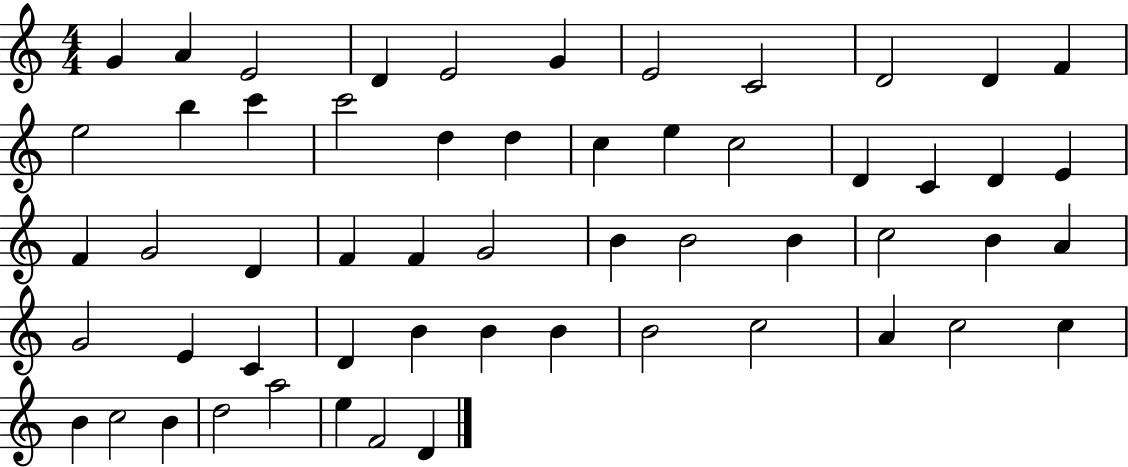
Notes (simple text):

G4/q A4/q E4/h D4/q E4/h G4/q E4/h C4/h D4/h D4/q F4/q E5/h B5/q C6/q C6/h D5/q D5/q C5/q E5/q C5/h D4/q C4/q D4/q E4/q F4/q G4/h D4/q F4/q F4/q G4/h B4/q B4/h B4/q C5/h B4/q A4/q G4/h E4/q C4/q D4/q B4/q B4/q B4/q B4/h C5/h A4/q C5/h C5/q B4/q C5/h B4/q D5/h A5/h E5/q F4/h D4/q